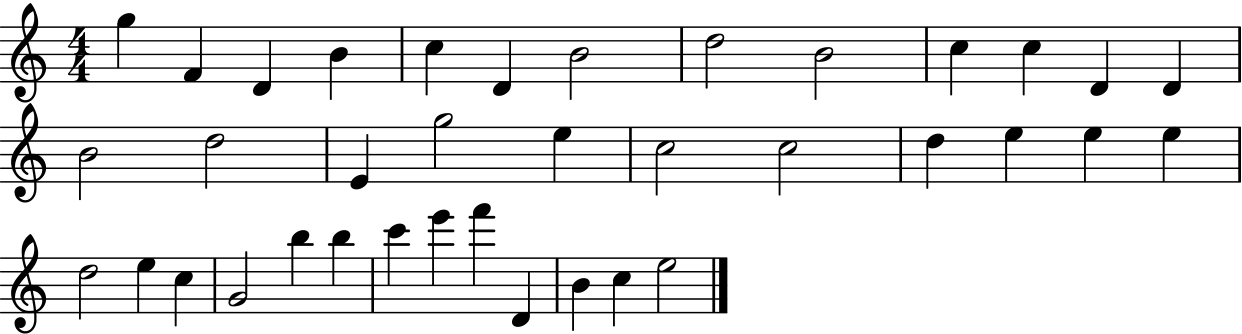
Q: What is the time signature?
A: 4/4